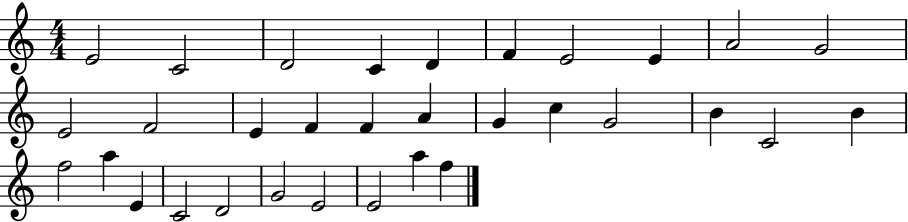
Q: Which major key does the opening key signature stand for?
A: C major